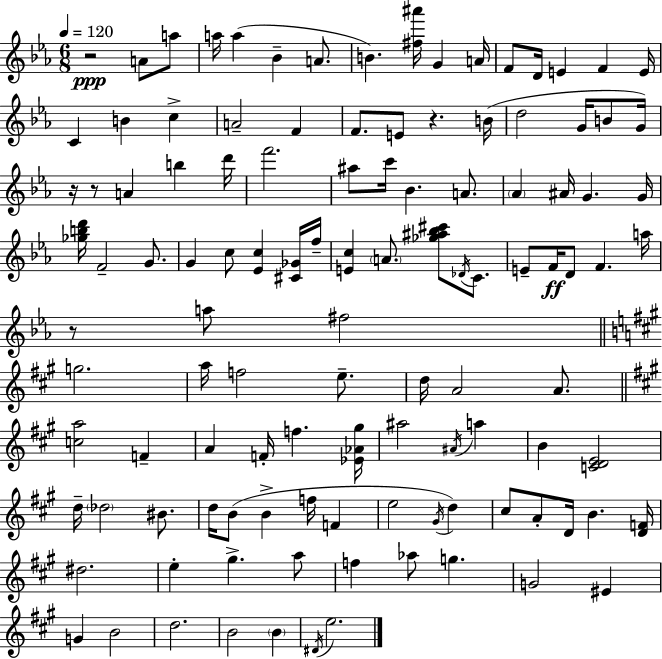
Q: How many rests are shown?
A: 5